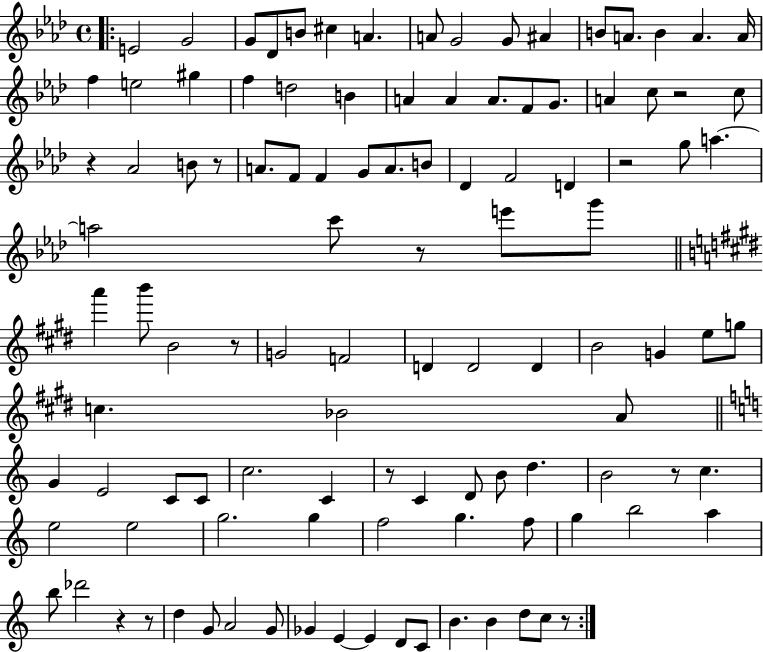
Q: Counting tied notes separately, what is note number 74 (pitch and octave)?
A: C5